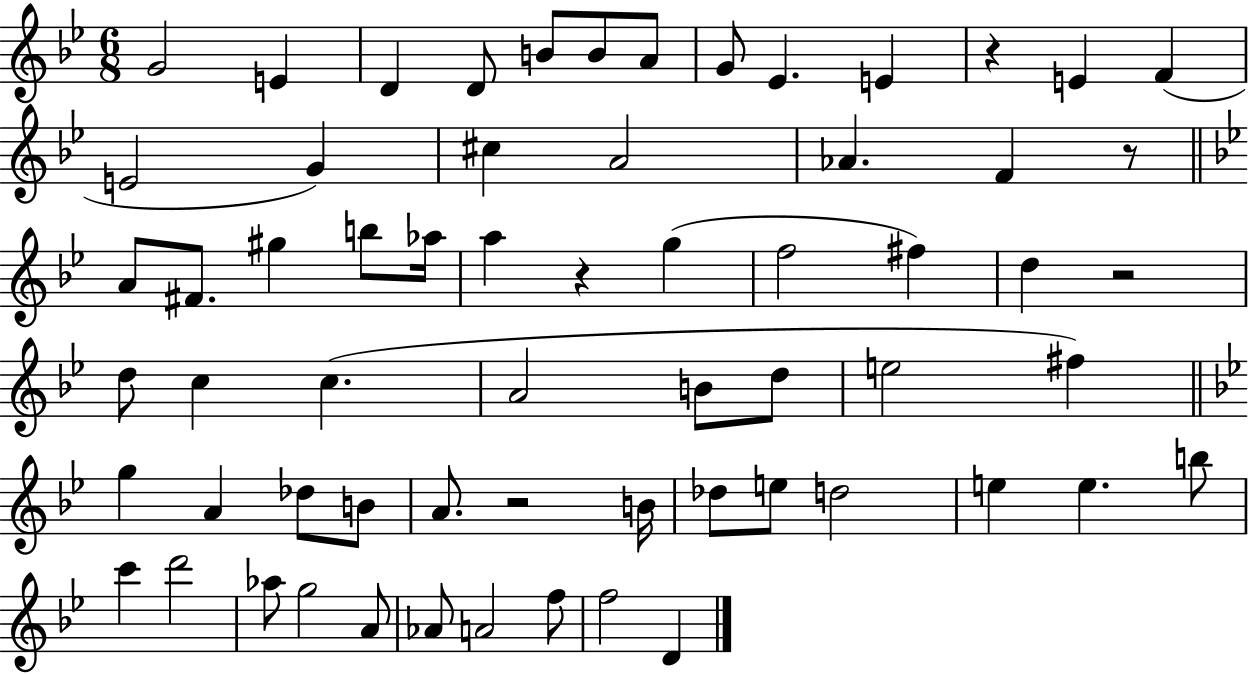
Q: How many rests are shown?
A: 5